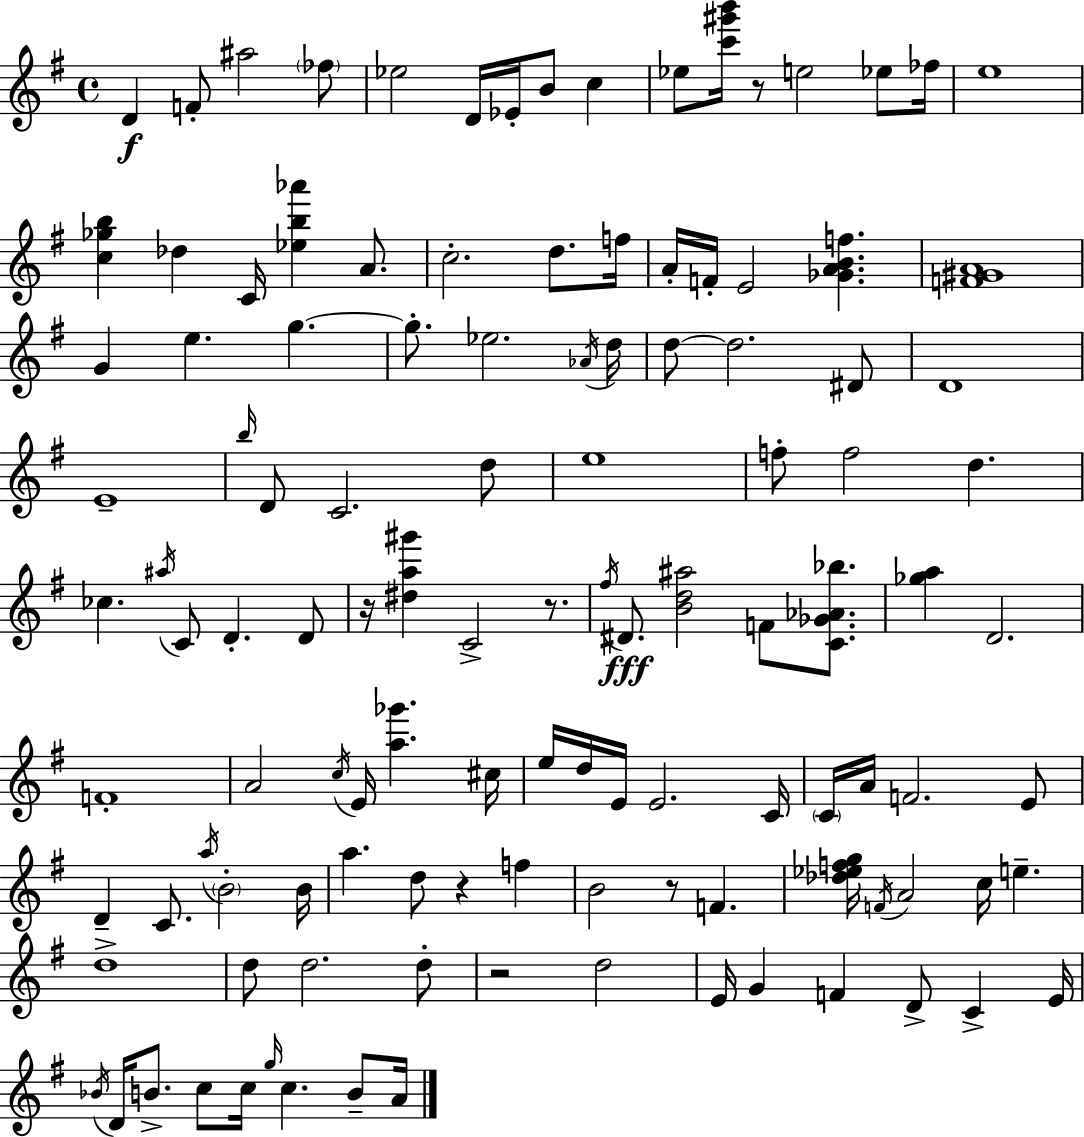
{
  \clef treble
  \time 4/4
  \defaultTimeSignature
  \key g \major
  d'4\f f'8-. ais''2 \parenthesize fes''8 | ees''2 d'16 ees'16-. b'8 c''4 | ees''8 <c''' gis''' b'''>16 r8 e''2 ees''8 fes''16 | e''1 | \break <c'' ges'' b''>4 des''4 c'16 <ees'' b'' aes'''>4 a'8. | c''2.-. d''8. f''16 | a'16-. f'16-. e'2 <ges' a' b' f''>4. | <f' gis' a'>1 | \break g'4 e''4. g''4.~ | g''8.-. ees''2. \acciaccatura { aes'16 } d''16 | d''8~ d''2. dis'8 | d'1 | \break e'1-- | \grace { b''16 } d'8 c'2. d''8 | e''1 | f''8-. f''2 d''4. | \break ces''4. \acciaccatura { ais''16 } c'8 d'4.-. d'8 | r16 <dis'' a'' gis'''>4 c'2-> r8. | \acciaccatura { fis''16 } dis'8.\fff <b' d'' ais''>2 f'8 <c' ges' aes' bes''>8. | <ges'' a''>4 d'2. | \break f'1-. | a'2 \acciaccatura { c''16 } e'16 <a'' ges'''>4. cis''16 | e''16 d''16 e'16 e'2. c'16 | \parenthesize c'16 a'16 f'2. e'8 | \break d'4-- c'8. \acciaccatura { a''16 } \parenthesize b'2-. b'16 | a''4. d''8 r4 f''4 | b'2 r8 f'4. | <des'' ees'' f'' g''>16 \acciaccatura { f'16 } a'2 c''16 e''4.-- | \break d''1-> | d''8 d''2. d''8-. | r2 d''2 | e'16 g'4 f'4 d'8-> c'4-> e'16 | \break \acciaccatura { bes'16 } d'16 b'8.-> c''8 c''16 \grace { g''16 } c''4. b'8-- a'16 | \bar "|."
}